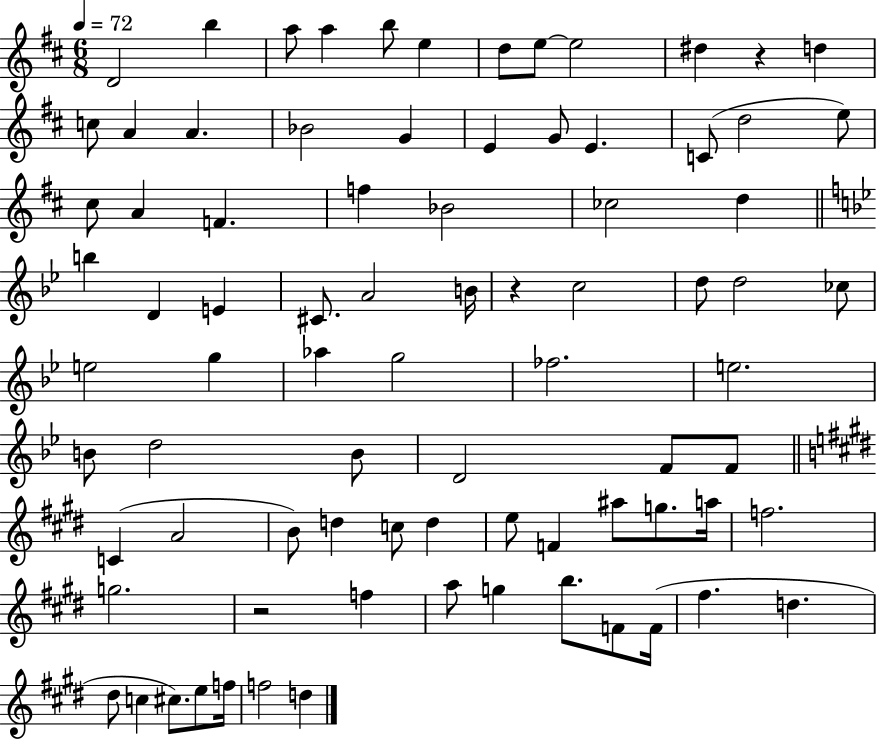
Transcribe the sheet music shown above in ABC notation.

X:1
T:
M:6/8
L:1/8
Q:1/4=72
K:D
D4 b2 | a a2 b e2 | d e- e4 | ^d2 z2 =d2 |
=c A2 A3 | _B4 G2 | E2 G E3 | (=C d4 e) |
c A2 =F3 | =f2 _B4 | _c4 d2 ||
K:Bb
=b2 D2 =E2 | ^C3/2 A4 =B/2 | z2 c4 | d d4 _c |
=e4 g2 | _a2 g4 | _f6 | =e6 |
=B d4 =B | D4 F F ||
K:E
(=C2 A4 | B) =d2 =c =d2 | e =F2 ^a =g3/2 =a/2 | =f6 |
=g6 | z4 =f2 | a =g2 b3/2 =F (=F/2 | f3 =d3 |
d =c2 ^c3/2) e =f/2 | =f4 =d2 |]